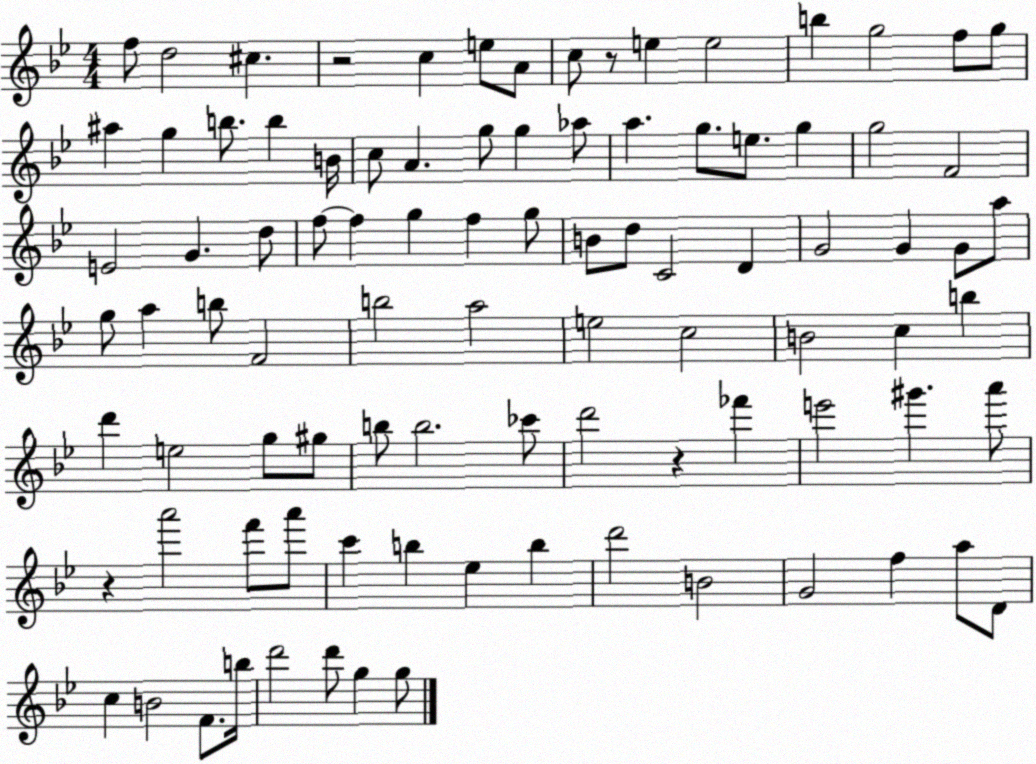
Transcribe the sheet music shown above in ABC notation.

X:1
T:
M:4/4
L:1/8
K:Bb
f d4 ^c3 | z4 c2 =e A | c z =e2 =e4 | =b2 g4 f g |
^a2 g2 =b3/2 =b2 =B/2 | c A3 g g2 _a | a3 g3/2 =e3/2 g2 | g4 F4 |
=E4 G3 d | f- f2 g2 f2 g | =B d C4 D2 | G4 G2 G a |
g a2 =b F4 | =b4 a4 | =e4 c4 | =B4 c2 =b2 |
d'2 =e4 g ^g | =b =b6 _c' | d'4 z2 _f'2 | =e'4 ^g'3 a' |
z2 a'4 f' a' | c'2 =b2 e2 =b2 | d'4 =B4 | G4 f2 a D |
c2 =B4 F3/2 =b/2 | d'4 d' g2 g |]